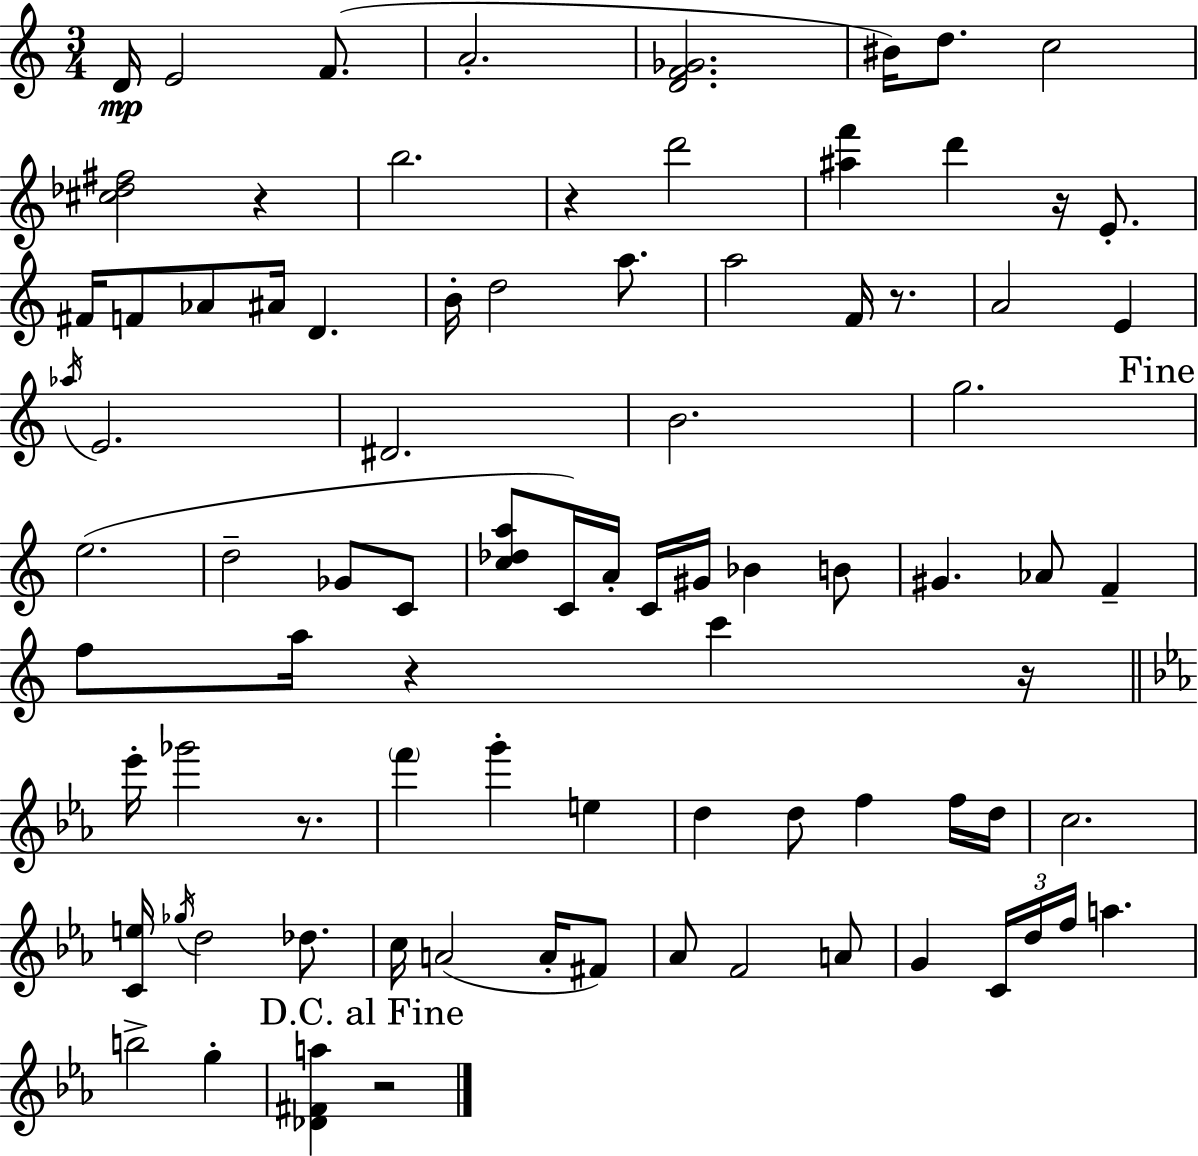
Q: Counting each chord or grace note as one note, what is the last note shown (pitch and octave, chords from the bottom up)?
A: [Db4,F#4,A5]